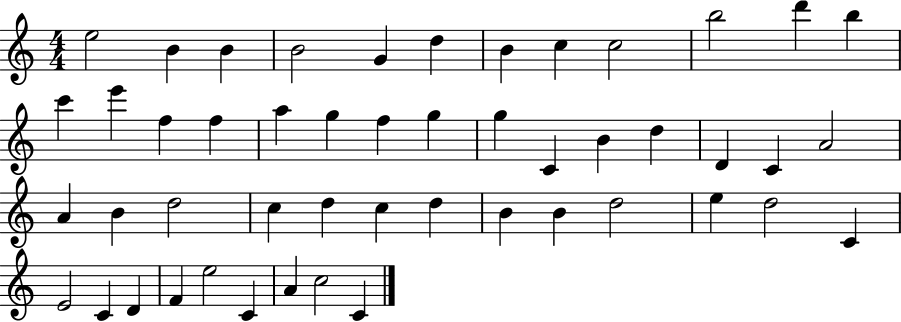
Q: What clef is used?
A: treble